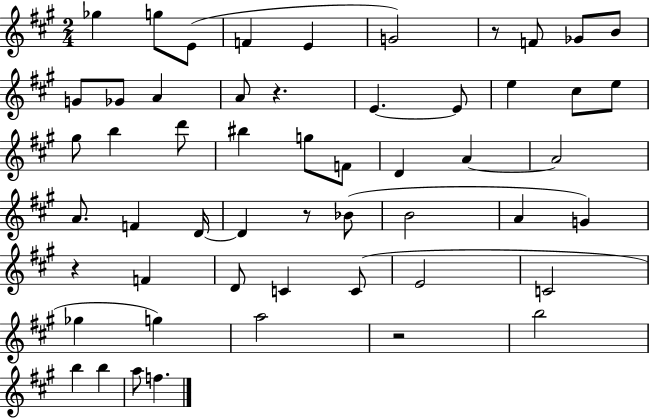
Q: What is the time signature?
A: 2/4